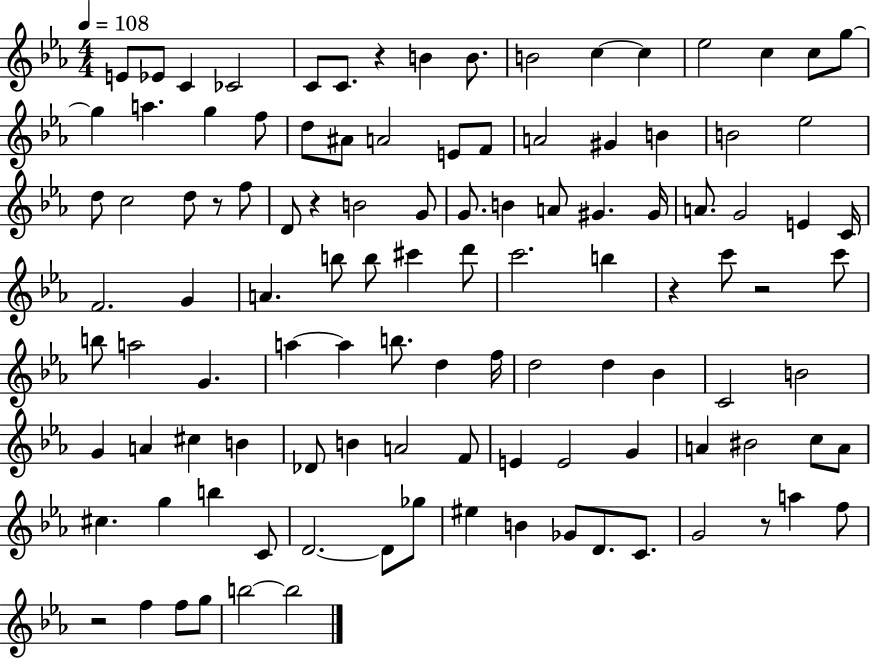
E4/e Eb4/e C4/q Cb4/h C4/e C4/e. R/q B4/q B4/e. B4/h C5/q C5/q Eb5/h C5/q C5/e G5/e G5/q A5/q. G5/q F5/e D5/e A#4/e A4/h E4/e F4/e A4/h G#4/q B4/q B4/h Eb5/h D5/e C5/h D5/e R/e F5/e D4/e R/q B4/h G4/e G4/e. B4/q A4/e G#4/q. G#4/s A4/e. G4/h E4/q C4/s F4/h. G4/q A4/q. B5/e B5/e C#6/q D6/e C6/h. B5/q R/q C6/e R/h C6/e B5/e A5/h G4/q. A5/q A5/q B5/e. D5/q F5/s D5/h D5/q Bb4/q C4/h B4/h G4/q A4/q C#5/q B4/q Db4/e B4/q A4/h F4/e E4/q E4/h G4/q A4/q B#4/h C5/e A4/e C#5/q. G5/q B5/q C4/e D4/h. D4/e Gb5/e E#5/q B4/q Gb4/e D4/e. C4/e. G4/h R/e A5/q F5/e R/h F5/q F5/e G5/e B5/h B5/h